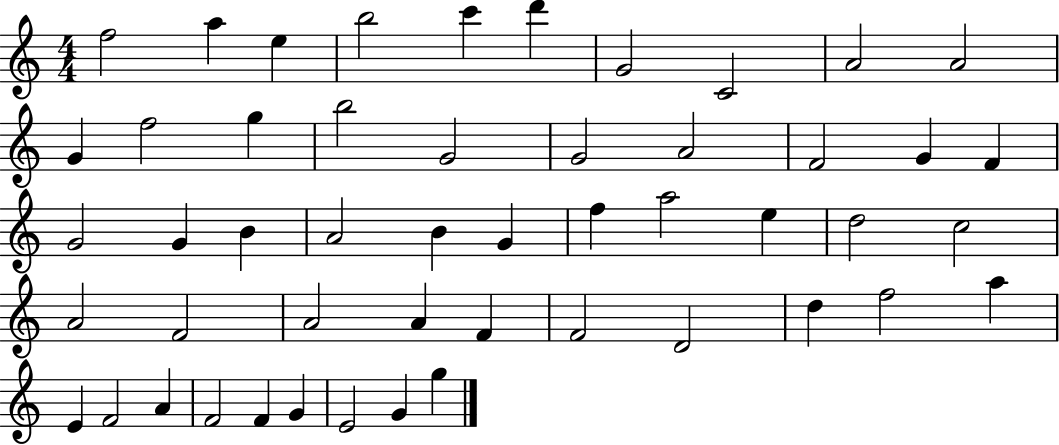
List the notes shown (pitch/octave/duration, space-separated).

F5/h A5/q E5/q B5/h C6/q D6/q G4/h C4/h A4/h A4/h G4/q F5/h G5/q B5/h G4/h G4/h A4/h F4/h G4/q F4/q G4/h G4/q B4/q A4/h B4/q G4/q F5/q A5/h E5/q D5/h C5/h A4/h F4/h A4/h A4/q F4/q F4/h D4/h D5/q F5/h A5/q E4/q F4/h A4/q F4/h F4/q G4/q E4/h G4/q G5/q